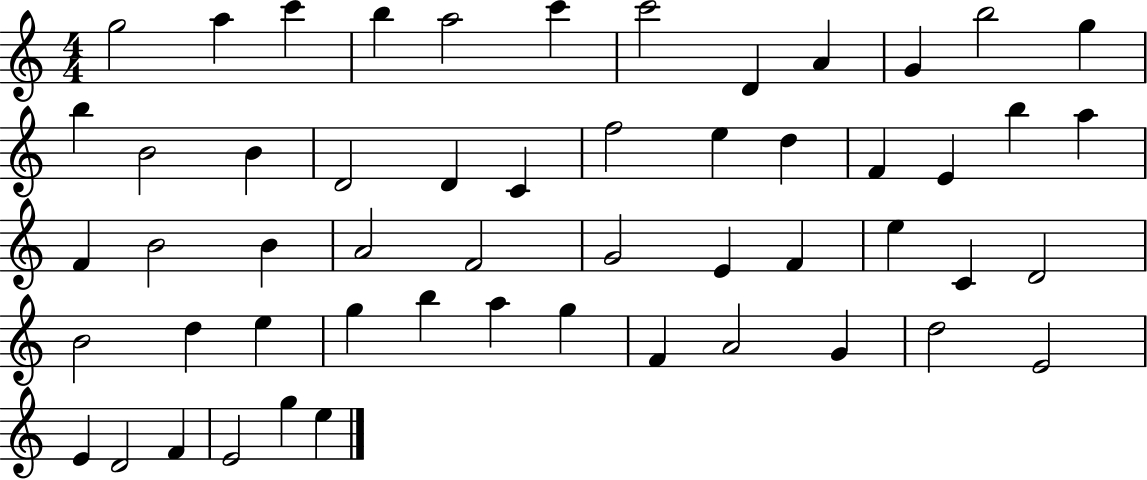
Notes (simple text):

G5/h A5/q C6/q B5/q A5/h C6/q C6/h D4/q A4/q G4/q B5/h G5/q B5/q B4/h B4/q D4/h D4/q C4/q F5/h E5/q D5/q F4/q E4/q B5/q A5/q F4/q B4/h B4/q A4/h F4/h G4/h E4/q F4/q E5/q C4/q D4/h B4/h D5/q E5/q G5/q B5/q A5/q G5/q F4/q A4/h G4/q D5/h E4/h E4/q D4/h F4/q E4/h G5/q E5/q